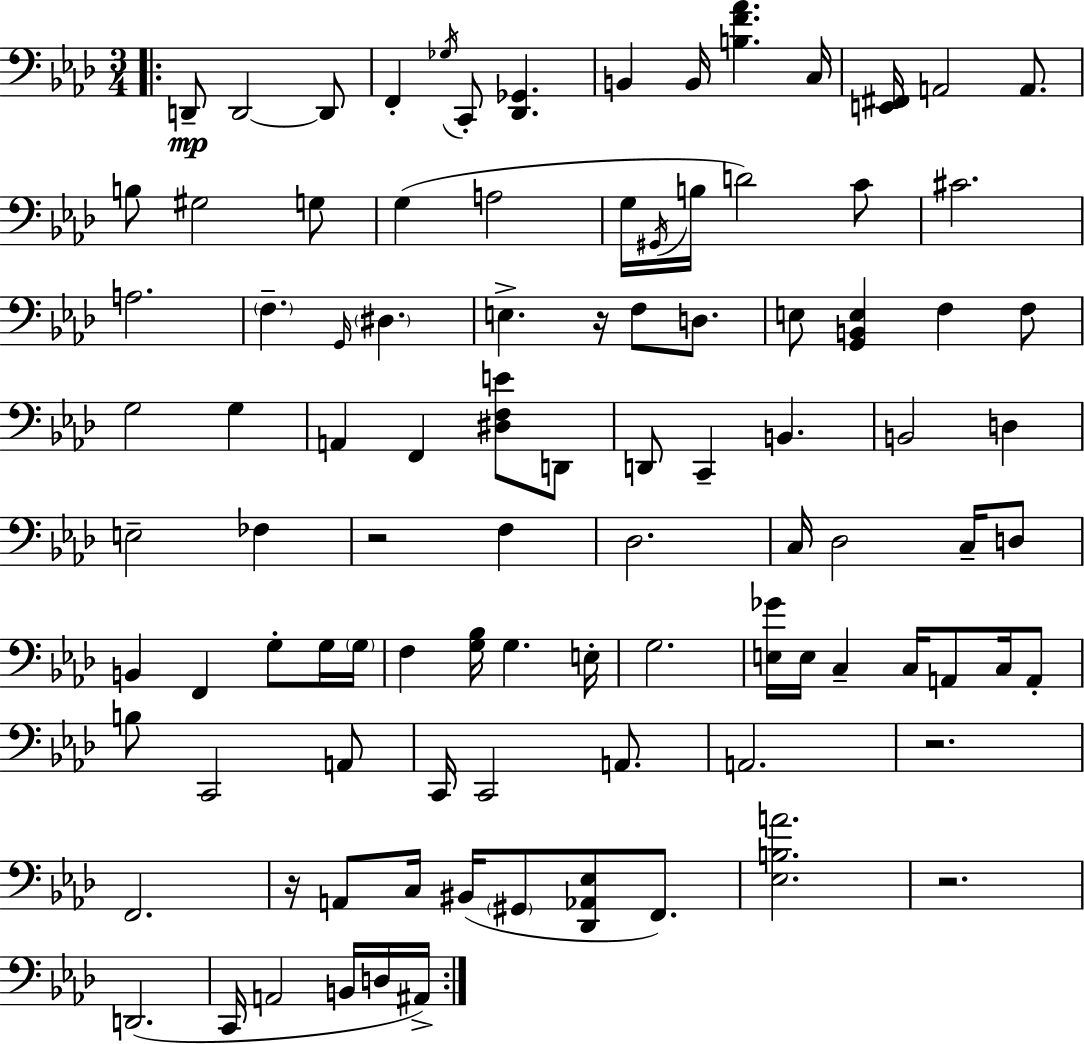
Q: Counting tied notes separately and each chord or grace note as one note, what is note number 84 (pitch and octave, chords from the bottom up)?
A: G#2